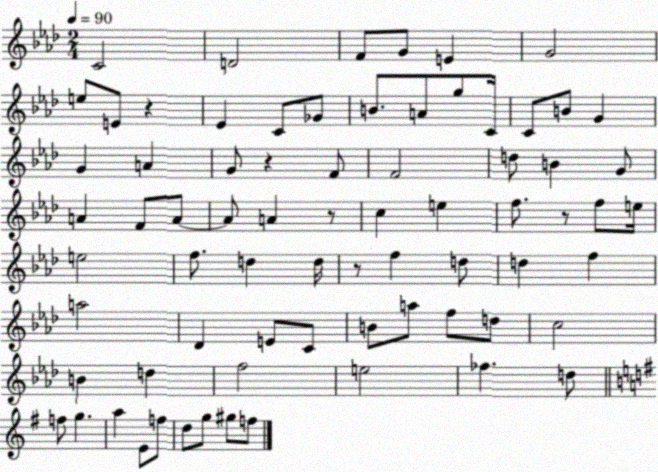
X:1
T:
M:2/4
L:1/8
Q:1/4=90
K:Ab
C4 | =D4 | F G =E2 | G4 |
=e =E z2 | E2 C _G | =B3/2 =A g C/2 | C =B G2 |
G2 =A2 | G z2 F | F4 | =d =B2 G |
=A2 F =A- | =A =A2 z | c2 =e2 | f3/2 z f =e/2 |
=e4 | f3/2 =d2 =d/2 | z f2 =d | =d2 f2 |
=a4 | D2 =E C | =B =a f =d | c4 |
=B2 =d2 | f4 | =e4 | _f3 =d ||
K:Em
=f g3 | a2 E =f | d g ^g =f |]